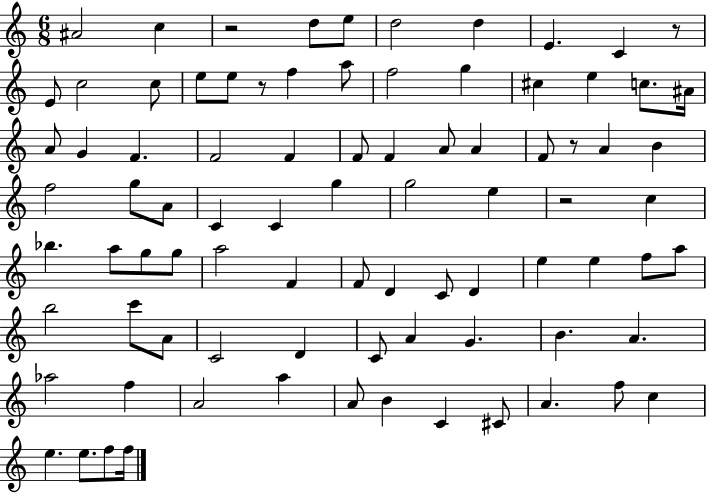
A#4/h C5/q R/h D5/e E5/e D5/h D5/q E4/q. C4/q R/e E4/e C5/h C5/e E5/e E5/e R/e F5/q A5/e F5/h G5/q C#5/q E5/q C5/e. A#4/s A4/e G4/q F4/q. F4/h F4/q F4/e F4/q A4/e A4/q F4/e R/e A4/q B4/q F5/h G5/e A4/e C4/q C4/q G5/q G5/h E5/q R/h C5/q Bb5/q. A5/e G5/e G5/e A5/h F4/q F4/e D4/q C4/e D4/q E5/q E5/q F5/e A5/e B5/h C6/e A4/e C4/h D4/q C4/e A4/q G4/q. B4/q. A4/q. Ab5/h F5/q A4/h A5/q A4/e B4/q C4/q C#4/e A4/q. F5/e C5/q E5/q. E5/e. F5/e F5/s